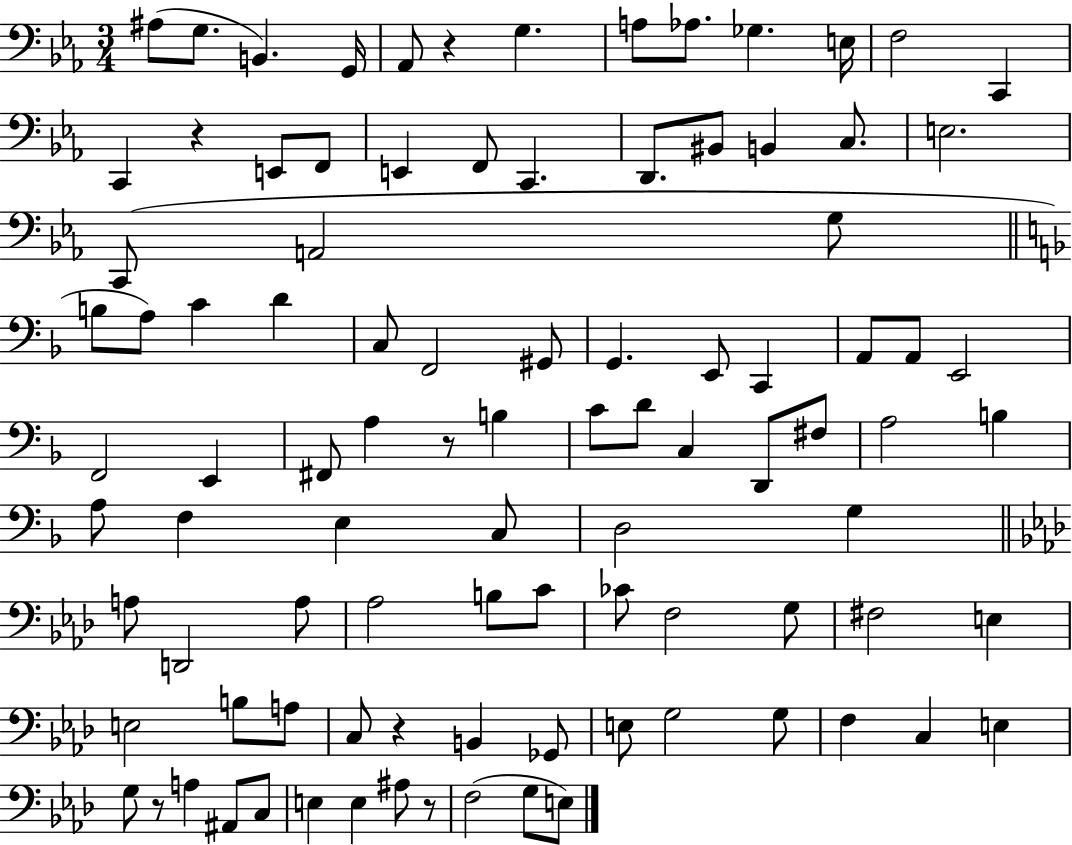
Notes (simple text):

A#3/e G3/e. B2/q. G2/s Ab2/e R/q G3/q. A3/e Ab3/e. Gb3/q. E3/s F3/h C2/q C2/q R/q E2/e F2/e E2/q F2/e C2/q. D2/e. B#2/e B2/q C3/e. E3/h. C2/e A2/h G3/e B3/e A3/e C4/q D4/q C3/e F2/h G#2/e G2/q. E2/e C2/q A2/e A2/e E2/h F2/h E2/q F#2/e A3/q R/e B3/q C4/e D4/e C3/q D2/e F#3/e A3/h B3/q A3/e F3/q E3/q C3/e D3/h G3/q A3/e D2/h A3/e Ab3/h B3/e C4/e Cb4/e F3/h G3/e F#3/h E3/q E3/h B3/e A3/e C3/e R/q B2/q Gb2/e E3/e G3/h G3/e F3/q C3/q E3/q G3/e R/e A3/q A#2/e C3/e E3/q E3/q A#3/e R/e F3/h G3/e E3/e